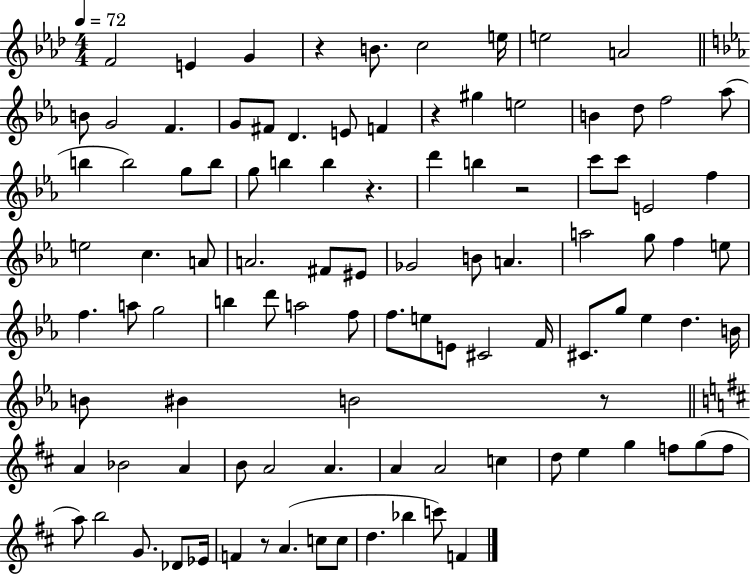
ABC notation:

X:1
T:
M:4/4
L:1/8
Q:1/4=72
K:Ab
F4 =E2 G2 | z2 =B3/2 c4 =e/2 | =e4 =A4 ||
K:Eb
=B G4 F3 | G ^F D3 =E =F2 | z2 ^g2 =e4 | =B2 d f4 (a |
=b2 =b4) g =b | g =b2 =b2 z3 | d'2 =b2 z4 | c' c' =E4 f2 |
=e4 c3 =A | =A6 ^F ^E | _G4 =B =A3 | =a4 g f2 =e |
f3 =a g4 | =b2 d' =a4 f | f3/2 =e =E ^C4 F/2 | ^C3/2 g e2 d3 =B/2 |
=B ^B2 =B4 z ||
K:D
A2 _B4 A2 | B A4 A3 | A2 A4 =c2 | d e2 g2 =f (g =f |
a) b4 G3/2 _D _E/2 | =F2 z (A3 =c =c | d3 _b2 =c') =F2 |]